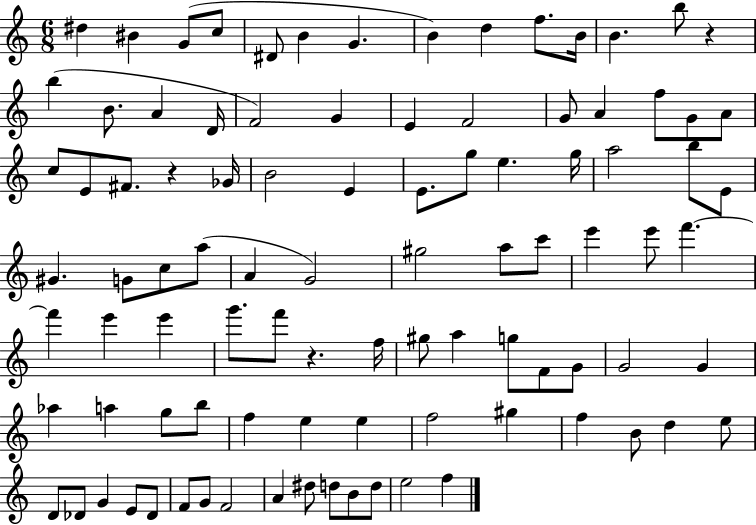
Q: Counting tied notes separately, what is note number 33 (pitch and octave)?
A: E4